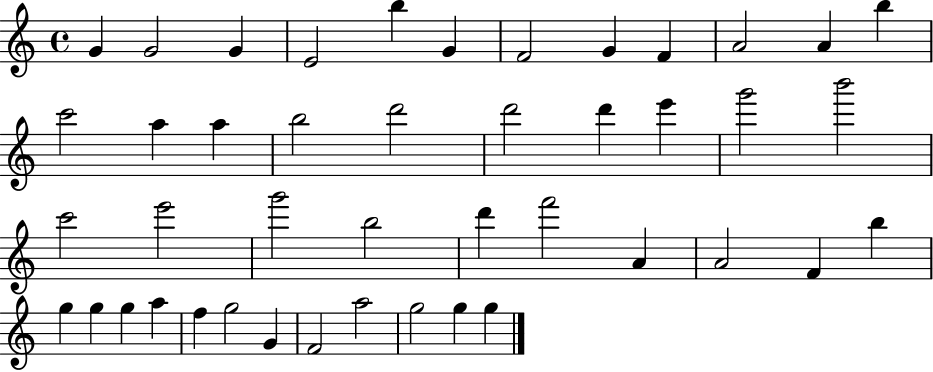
{
  \clef treble
  \time 4/4
  \defaultTimeSignature
  \key c \major
  g'4 g'2 g'4 | e'2 b''4 g'4 | f'2 g'4 f'4 | a'2 a'4 b''4 | \break c'''2 a''4 a''4 | b''2 d'''2 | d'''2 d'''4 e'''4 | g'''2 b'''2 | \break c'''2 e'''2 | g'''2 b''2 | d'''4 f'''2 a'4 | a'2 f'4 b''4 | \break g''4 g''4 g''4 a''4 | f''4 g''2 g'4 | f'2 a''2 | g''2 g''4 g''4 | \break \bar "|."
}